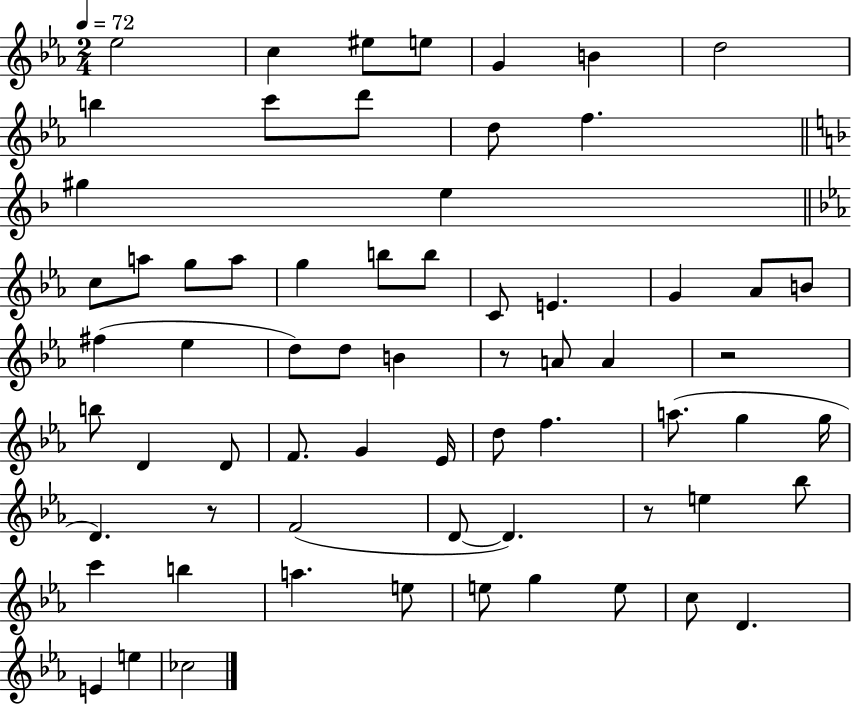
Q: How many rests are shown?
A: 4